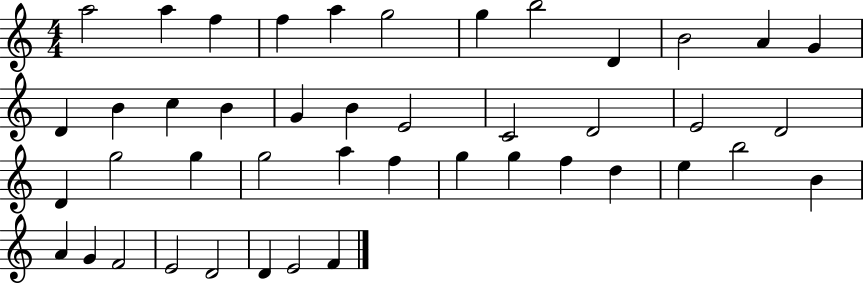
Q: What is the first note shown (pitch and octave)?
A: A5